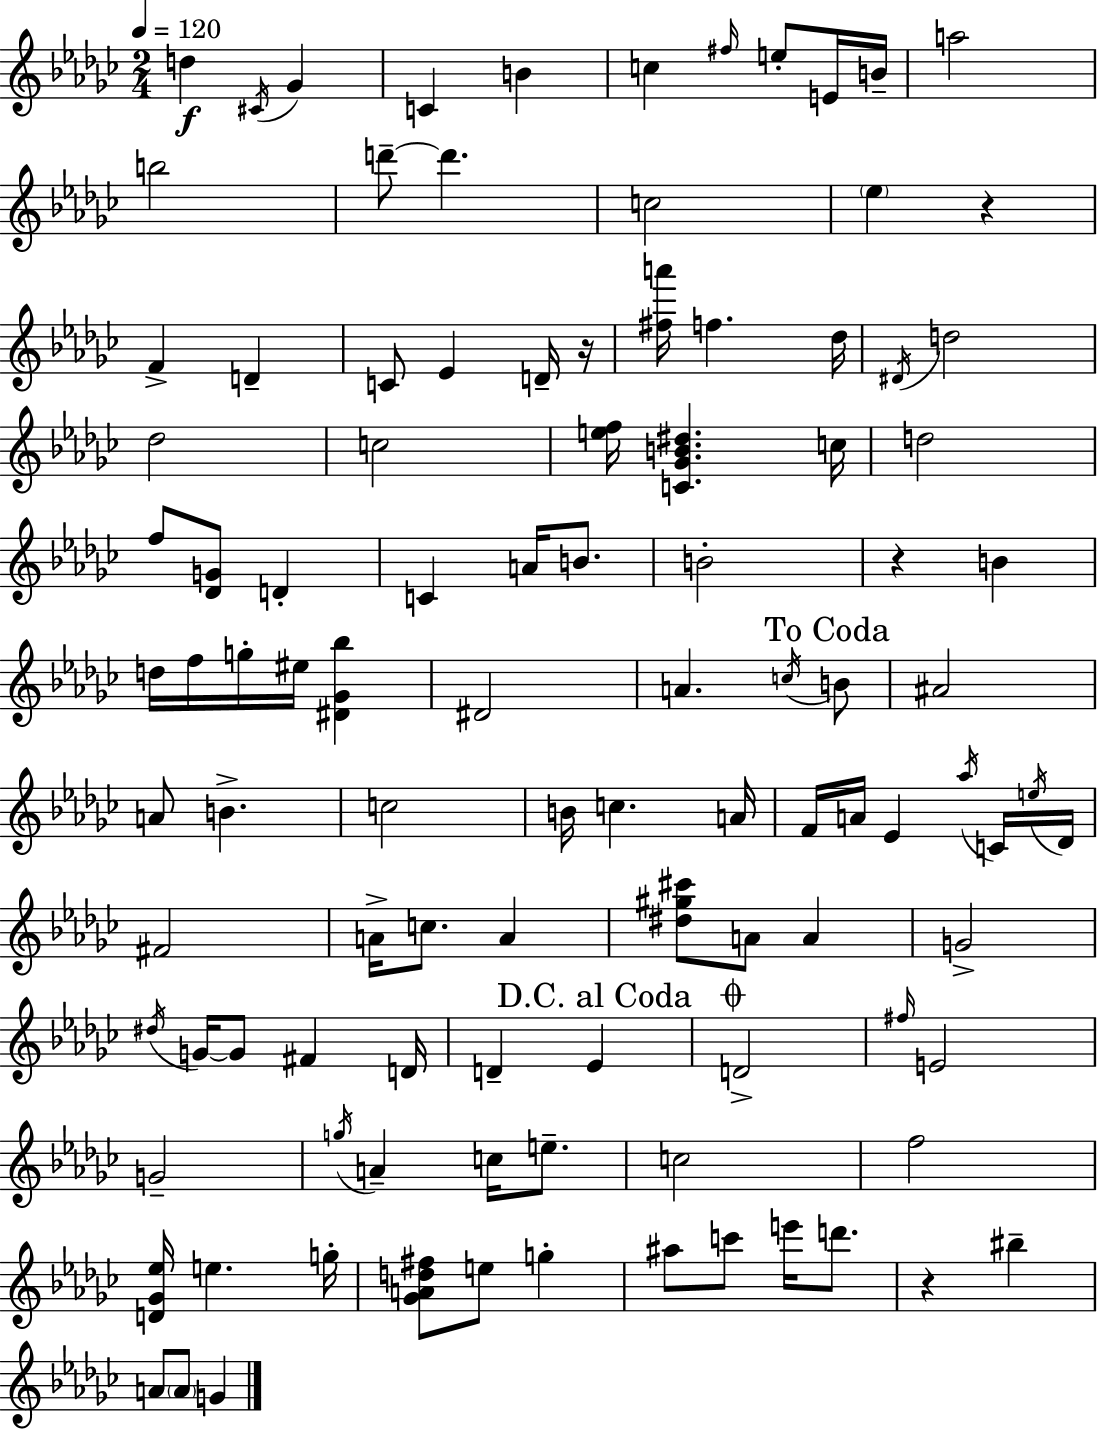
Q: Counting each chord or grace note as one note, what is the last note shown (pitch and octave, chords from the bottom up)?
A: G4